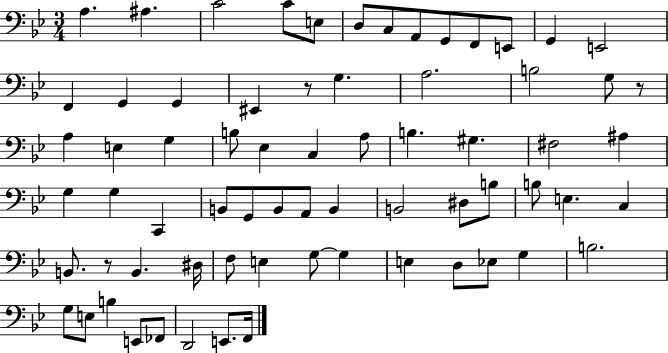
{
  \clef bass
  \numericTimeSignature
  \time 3/4
  \key bes \major
  a4. ais4. | c'2 c'8 e8 | d8 c8 a,8 g,8 f,8 e,8 | g,4 e,2 | \break f,4 g,4 g,4 | eis,4 r8 g4. | a2. | b2 g8 r8 | \break a4 e4 g4 | b8 ees4 c4 a8 | b4. gis4. | fis2 ais4 | \break g4 g4 c,4 | b,8 g,8 b,8 a,8 b,4 | b,2 dis8 b8 | b8 e4. c4 | \break b,8. r8 b,4. dis16 | f8 e4 g8~ g4 | e4 d8 ees8 g4 | b2. | \break g8 e8 b4 e,8 fes,8 | d,2 e,8. f,16 | \bar "|."
}